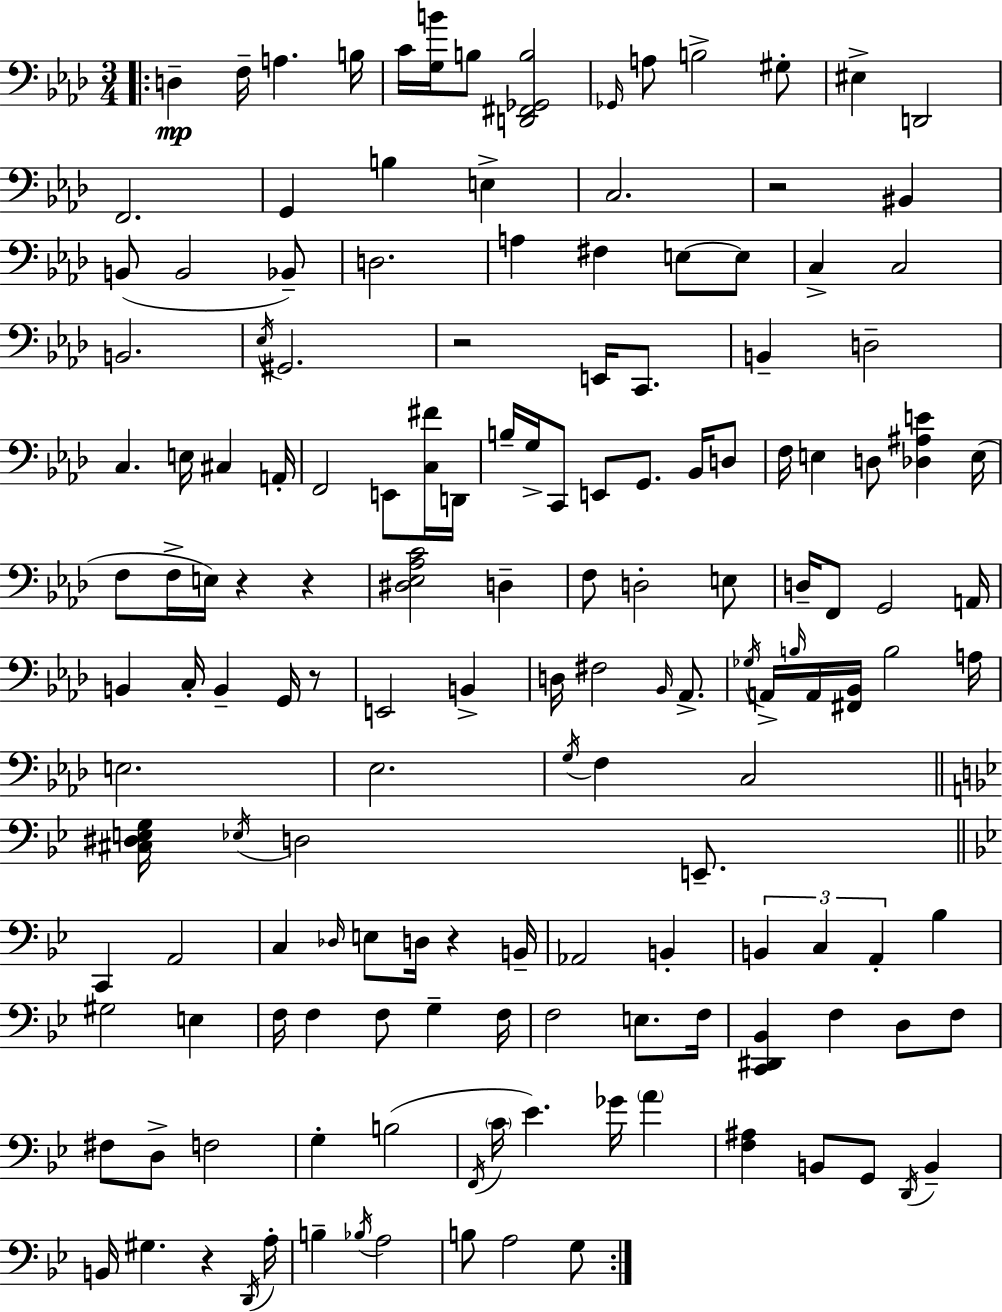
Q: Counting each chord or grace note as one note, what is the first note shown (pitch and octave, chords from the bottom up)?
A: D3